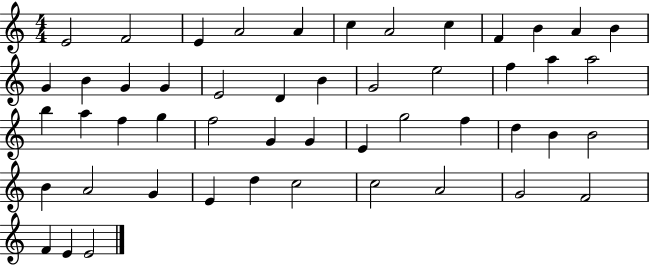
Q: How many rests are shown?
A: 0